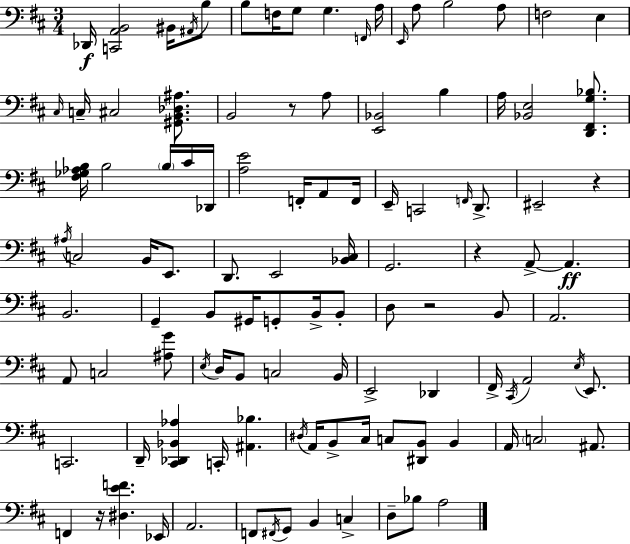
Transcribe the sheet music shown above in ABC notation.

X:1
T:
M:3/4
L:1/8
K:D clef=bass
!f!_D,,/2 [=C,,A,,B,,]4 ^B,,/2 {/^A,,/2} =B, | B, =F,/2 G, G,3 {=F,,/2} A,/2 | {E,,/2} A, B,4 A, | =F,4 E,2 |
{C,/2} !tenuto!=C,/2 ^C,4 [^G,,B,,_D,^A,]3/2 | B,,4 z A, | [E,,_B,,]4 =B,2 | A,/2 [_B,,E,]4 [D,,F,,G,_B,]3/2 |
[F,_G,_A,B,]/2 B,4 B,/2 C/2 _D,,/2 | [A,E]4 .=F,,/2 A,, =F,,/2 | !tenuto!E,,/2 =C,,4 {=F,,/2} !accent!D,,3/2 | !tenuto!^E,,4 z2 |
{/^A,/2} =C,4 B,,/2 E,,3/2 | D,,3/2 E,,4 [_B,,C,]/2 | G,,6 | z2 !accent!A,,- !ff!A,,3 |
B,,6 | !tenuto!G,,2 B,, ^G,,/2 .=G,, !accent!B,,/2 .B,, | D, z4 B,, | A,,6 |
A,, =C,4 [^A,G] | {/E,/2} D,/2 B,, =C,4 B,,/2 | !accent!E,,4 _D,,2 | !accent!F,,/2 {/C,,/2} A,,4 {/E,/2} E,,3/2 |
=C,,6 | !tenuto!D,,/2 [C,,_D,,_B,,_A,]2 .=C,,/2 [^A,,_B,]3 | {/^D,/2} A,,/2 !accent!B,, C,/2 =C, [^D,,B,,] B,,2 | A,,/2 =C,4 ^A,,3/2 |
=F,,2 z/2 [^D,E=F]3 _E,,/2 | A,,6 | =F,, {/^F,,/2} G,, B,,2 !accent!=C,2 | !tenuto!D, _B, A,4 |]